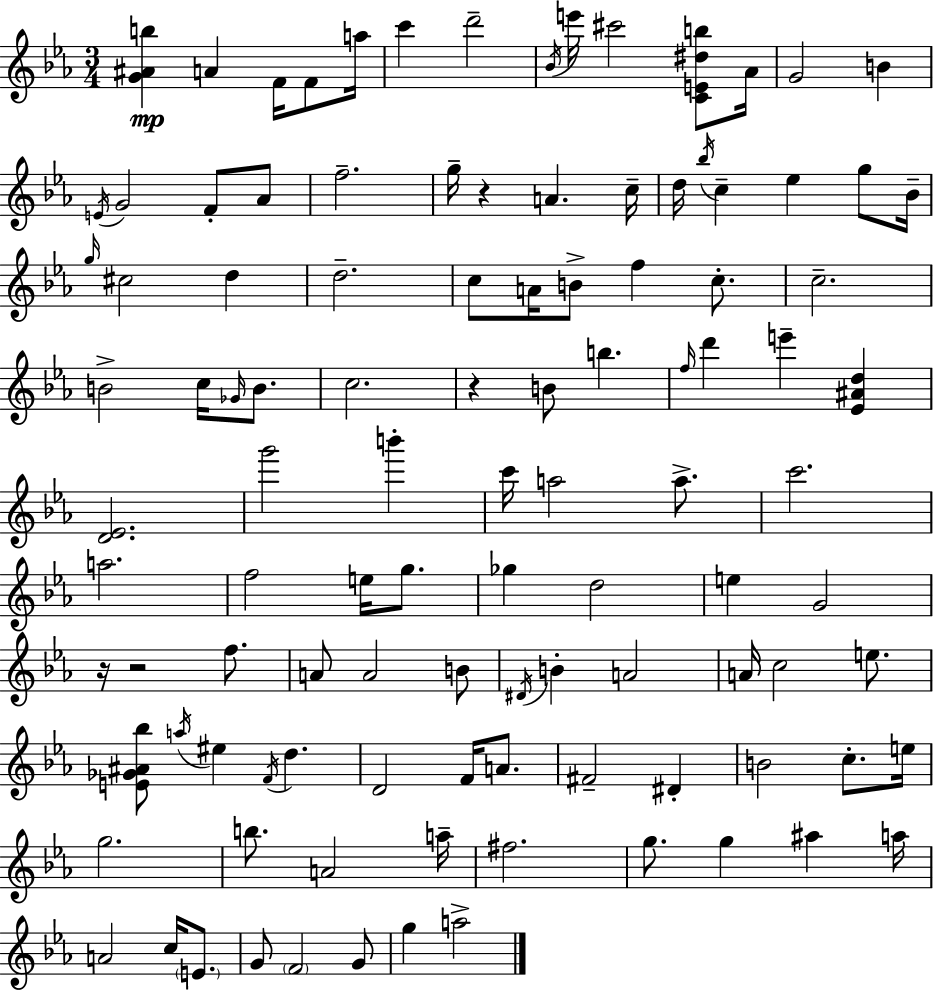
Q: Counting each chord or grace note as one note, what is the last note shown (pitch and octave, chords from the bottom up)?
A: A5